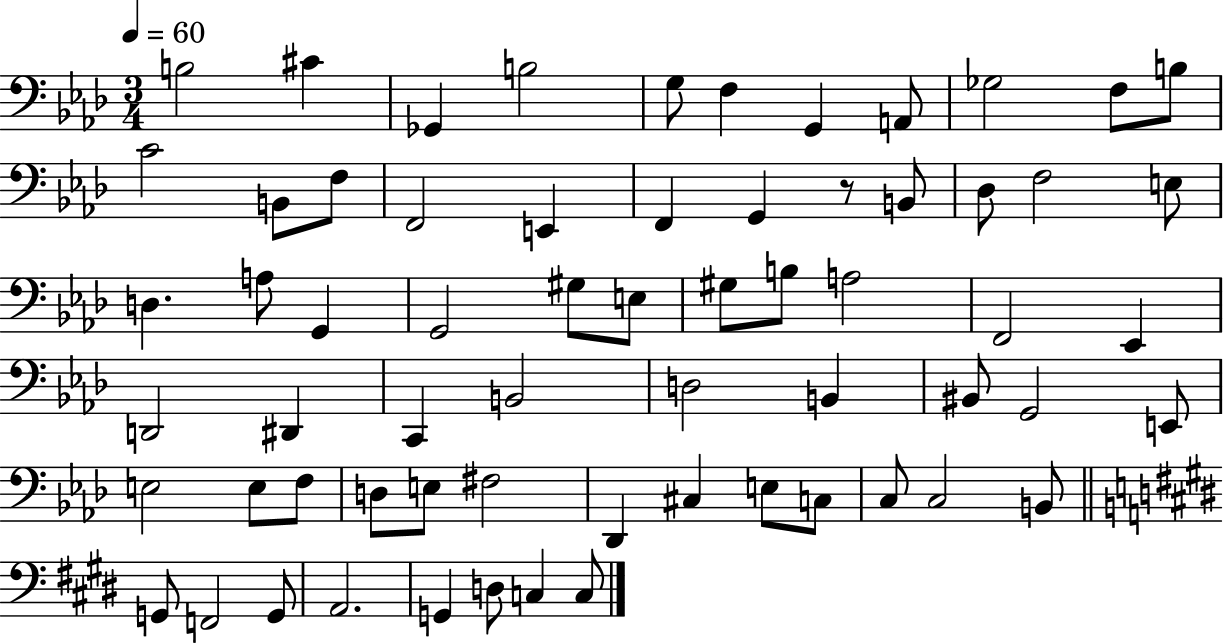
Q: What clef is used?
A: bass